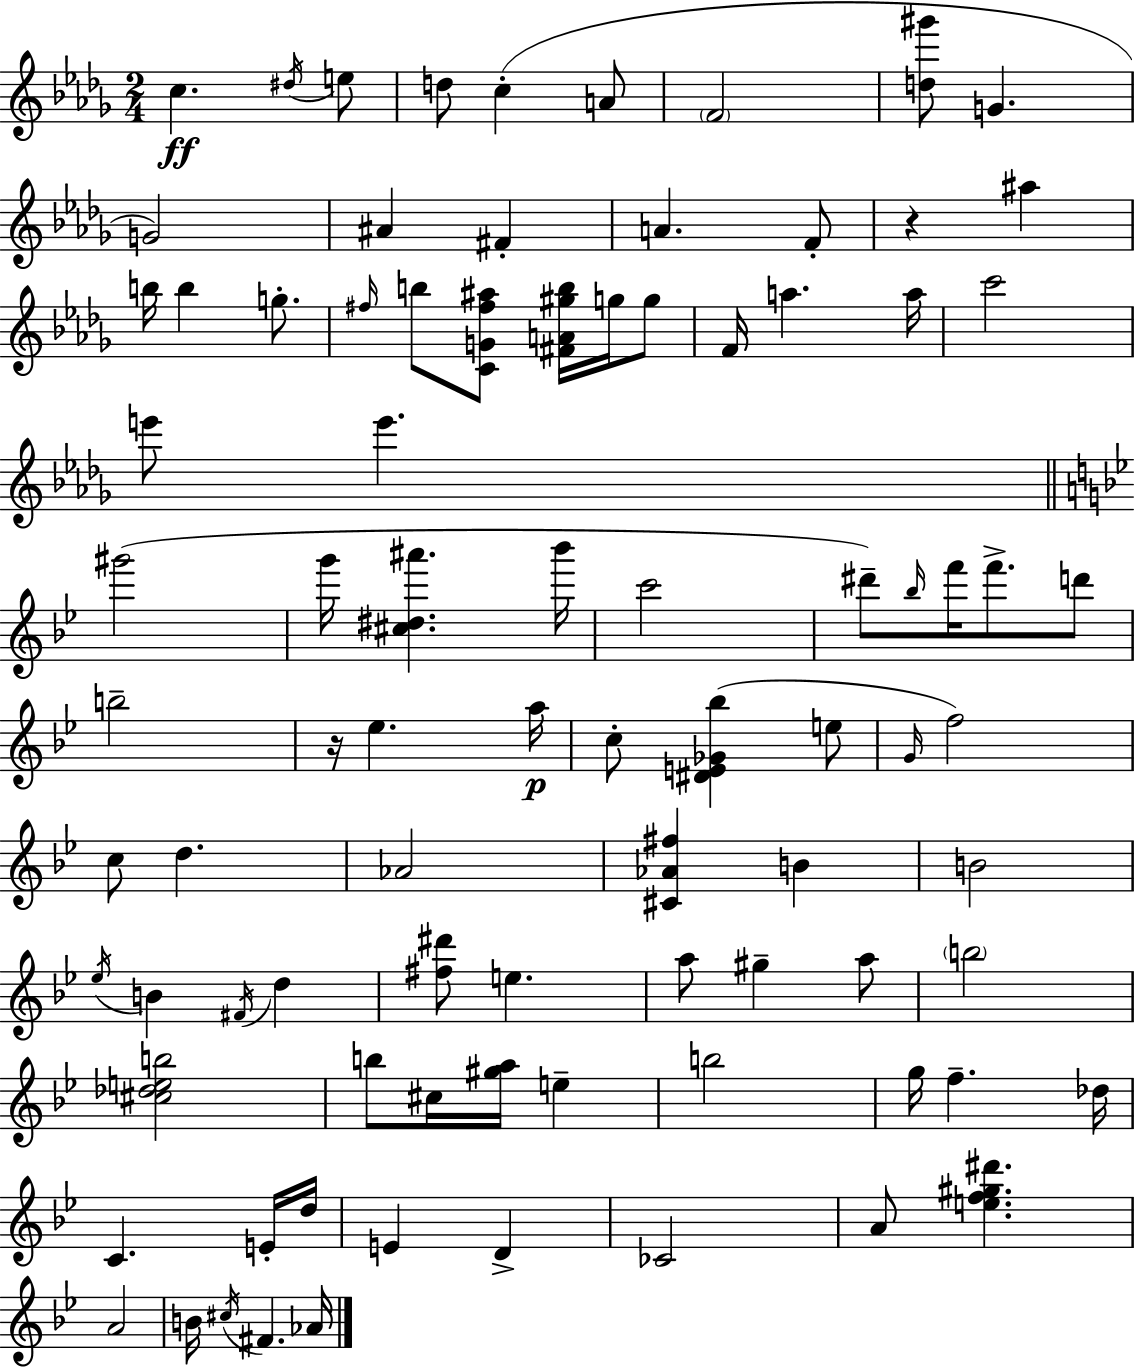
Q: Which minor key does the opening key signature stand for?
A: Bb minor